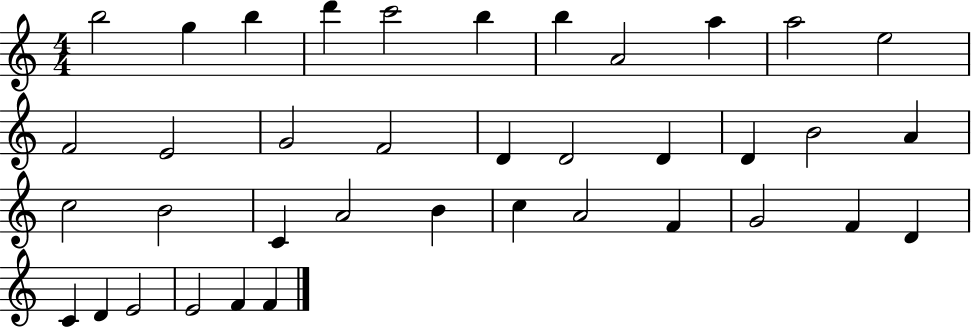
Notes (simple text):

B5/h G5/q B5/q D6/q C6/h B5/q B5/q A4/h A5/q A5/h E5/h F4/h E4/h G4/h F4/h D4/q D4/h D4/q D4/q B4/h A4/q C5/h B4/h C4/q A4/h B4/q C5/q A4/h F4/q G4/h F4/q D4/q C4/q D4/q E4/h E4/h F4/q F4/q